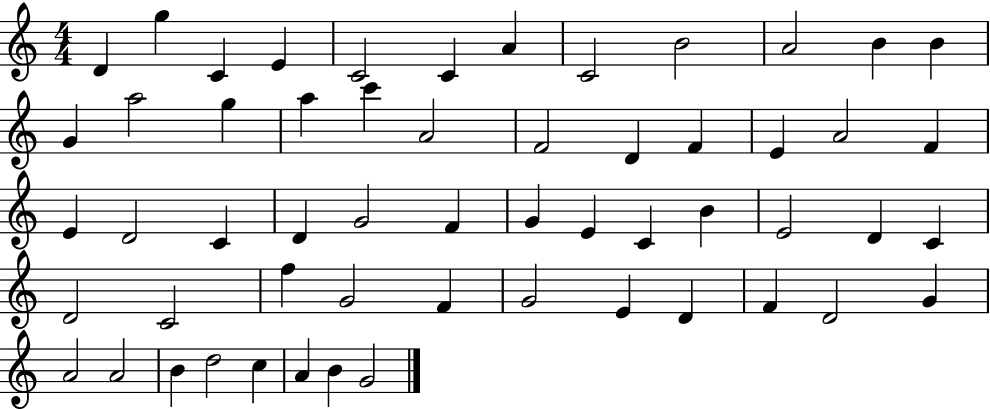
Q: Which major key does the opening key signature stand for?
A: C major